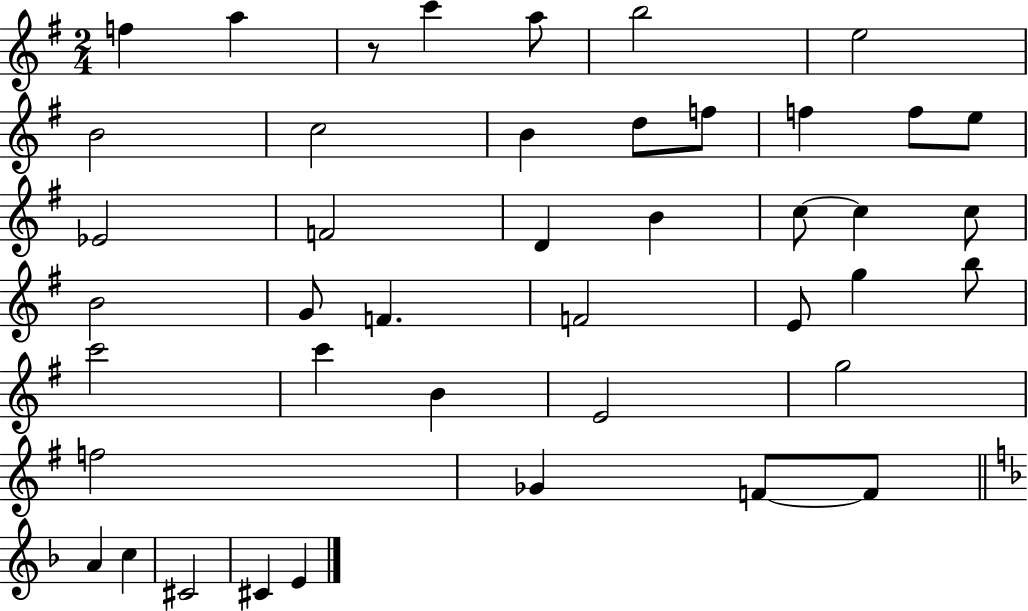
F5/q A5/q R/e C6/q A5/e B5/h E5/h B4/h C5/h B4/q D5/e F5/e F5/q F5/e E5/e Eb4/h F4/h D4/q B4/q C5/e C5/q C5/e B4/h G4/e F4/q. F4/h E4/e G5/q B5/e C6/h C6/q B4/q E4/h G5/h F5/h Gb4/q F4/e F4/e A4/q C5/q C#4/h C#4/q E4/q